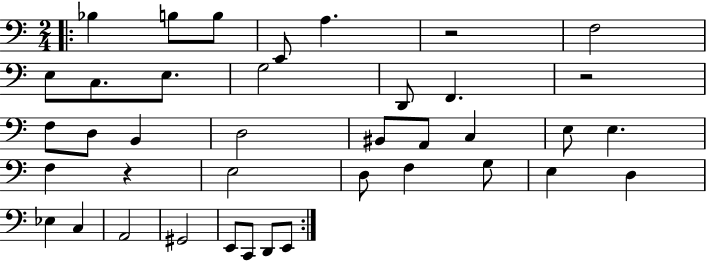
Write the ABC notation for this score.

X:1
T:
M:2/4
L:1/8
K:C clef=bass
|: _B,2 =B, =B, | E,, A,3 | z4 | F,4 |
E, C,3/2 E,3/2 | G,4 | D,, F,,3 | z4 |
F, D, B,,2 | D,4 | ^B,, A,, C,2 | E, E,3 |
F,2 z2 | E,4 | D, F,2 G, | E,2 D,2 |
_E,2 C,2 | A,,4 | ^G,,4 | E,, C,, D,, E,, :|